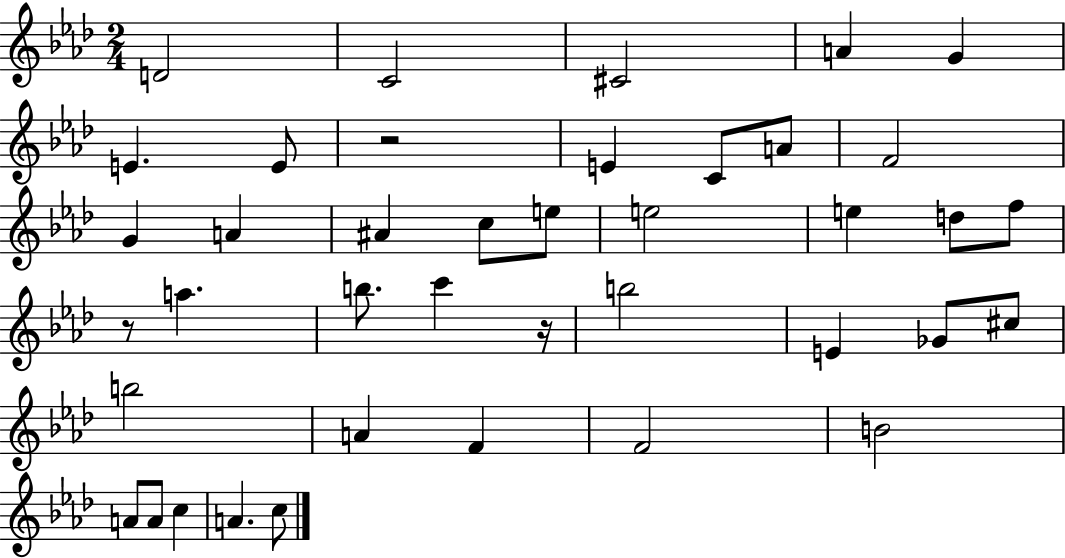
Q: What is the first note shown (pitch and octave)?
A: D4